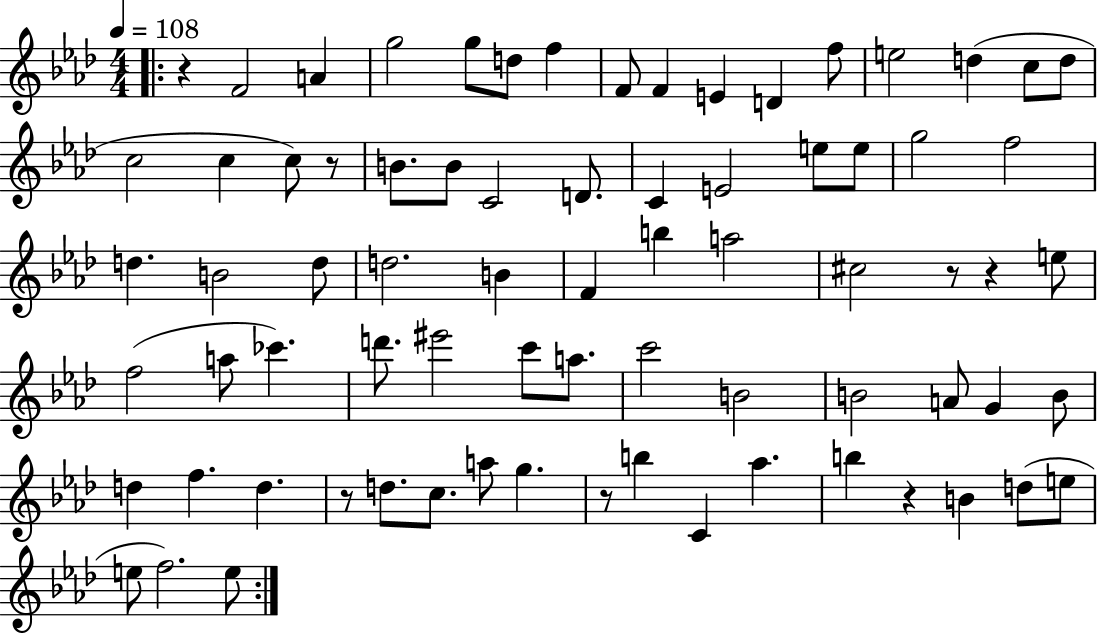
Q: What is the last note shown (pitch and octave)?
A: E5